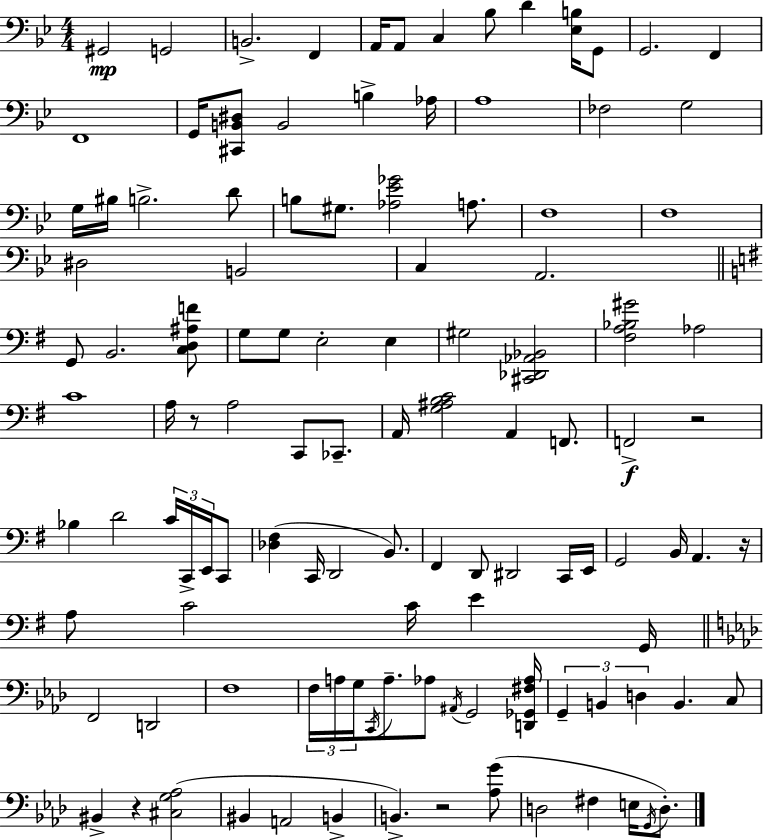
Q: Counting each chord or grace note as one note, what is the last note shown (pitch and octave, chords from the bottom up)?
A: D3